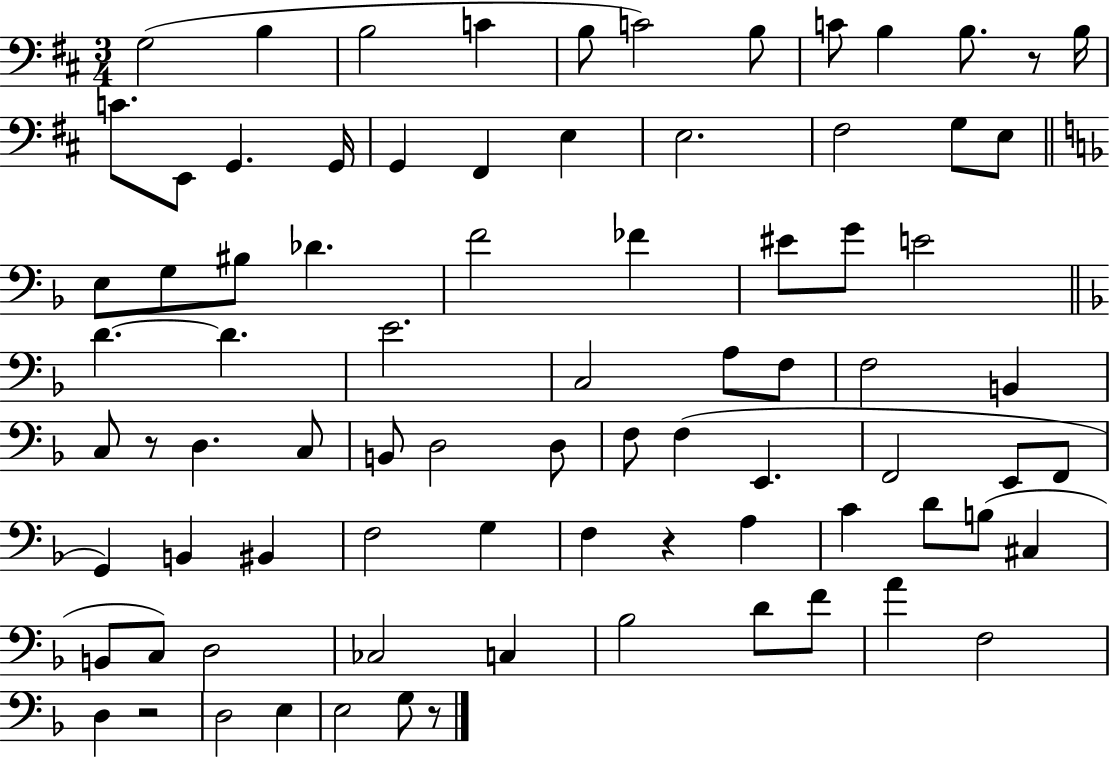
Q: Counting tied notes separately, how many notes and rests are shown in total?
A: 82